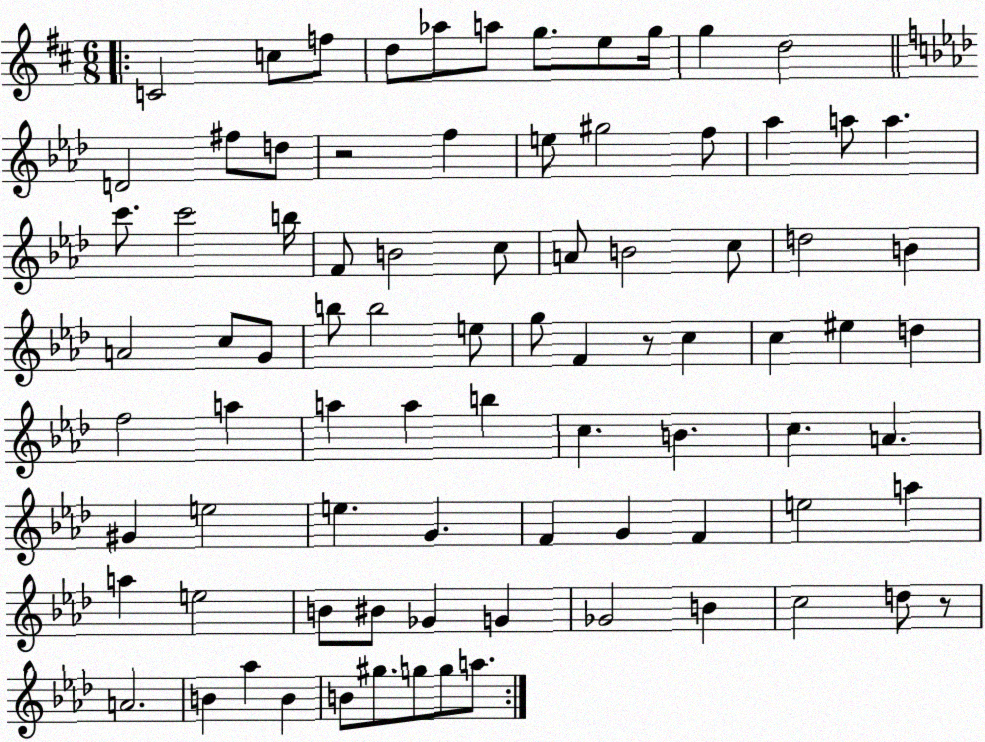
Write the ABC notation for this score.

X:1
T:
M:6/8
L:1/8
K:D
|: =C4 =c =f | d _a =a g3/2 e g/2 | g2 d4 ||
K:Fm
=D4 ^f =d | z4 f2 | =e ^g4 f | a2 =a =a3 |
c'3/2 c'4 =b/2 | F =B4 c | =A =B4 c | =d4 =B2 |
=A4 c G | =b =b4 =e | g F2 z c2 | c2 ^e2 =d2 |
f4 =a2 | =a2 =a2 =b2 | c3 =B3 | c3 =A3 |
^G2 =e4 | =e3 G3 | F2 G2 F2 | =e4 =a2 |
=a2 =e4 | =B ^B _G2 =G2 | _G4 =B2 | c4 =d z |
=A6 | =B2 a2 =B2 | =B ^g3/2 =g =g =a3/2 :|